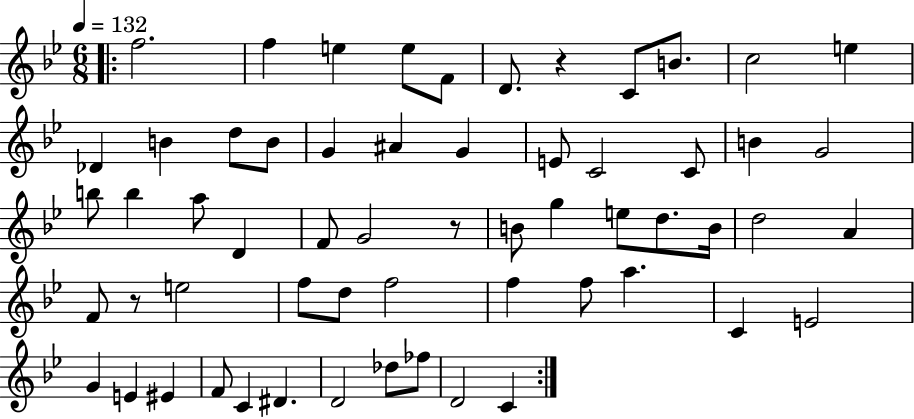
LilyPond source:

{
  \clef treble
  \numericTimeSignature
  \time 6/8
  \key bes \major
  \tempo 4 = 132
  \repeat volta 2 { \bar ".|:" f''2. | f''4 e''4 e''8 f'8 | d'8. r4 c'8 b'8. | c''2 e''4 | \break des'4 b'4 d''8 b'8 | g'4 ais'4 g'4 | e'8 c'2 c'8 | b'4 g'2 | \break b''8 b''4 a''8 d'4 | f'8 g'2 r8 | b'8 g''4 e''8 d''8. b'16 | d''2 a'4 | \break f'8 r8 e''2 | f''8 d''8 f''2 | f''4 f''8 a''4. | c'4 e'2 | \break g'4 e'4 eis'4 | f'8 c'4 dis'4. | d'2 des''8 fes''8 | d'2 c'4 | \break }
}